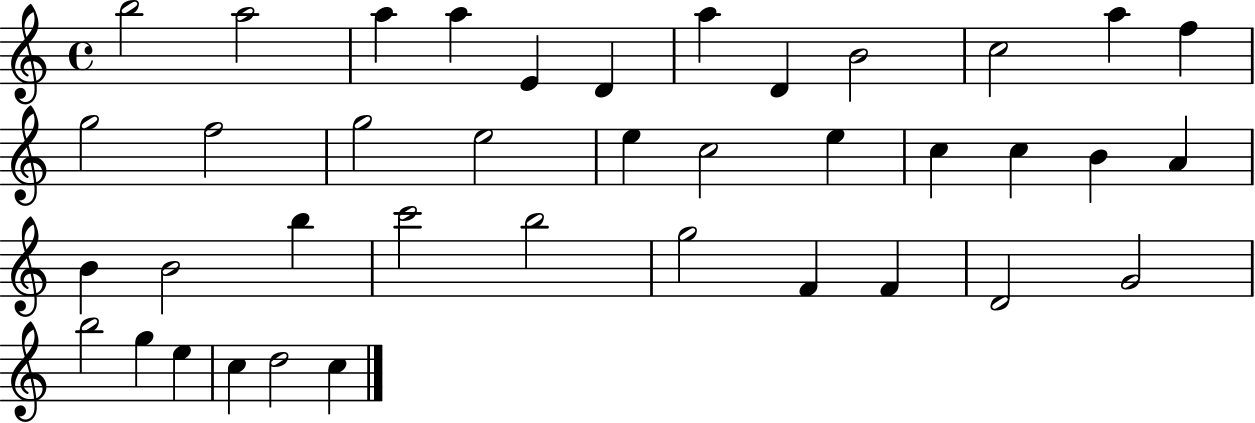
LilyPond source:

{
  \clef treble
  \time 4/4
  \defaultTimeSignature
  \key c \major
  b''2 a''2 | a''4 a''4 e'4 d'4 | a''4 d'4 b'2 | c''2 a''4 f''4 | \break g''2 f''2 | g''2 e''2 | e''4 c''2 e''4 | c''4 c''4 b'4 a'4 | \break b'4 b'2 b''4 | c'''2 b''2 | g''2 f'4 f'4 | d'2 g'2 | \break b''2 g''4 e''4 | c''4 d''2 c''4 | \bar "|."
}